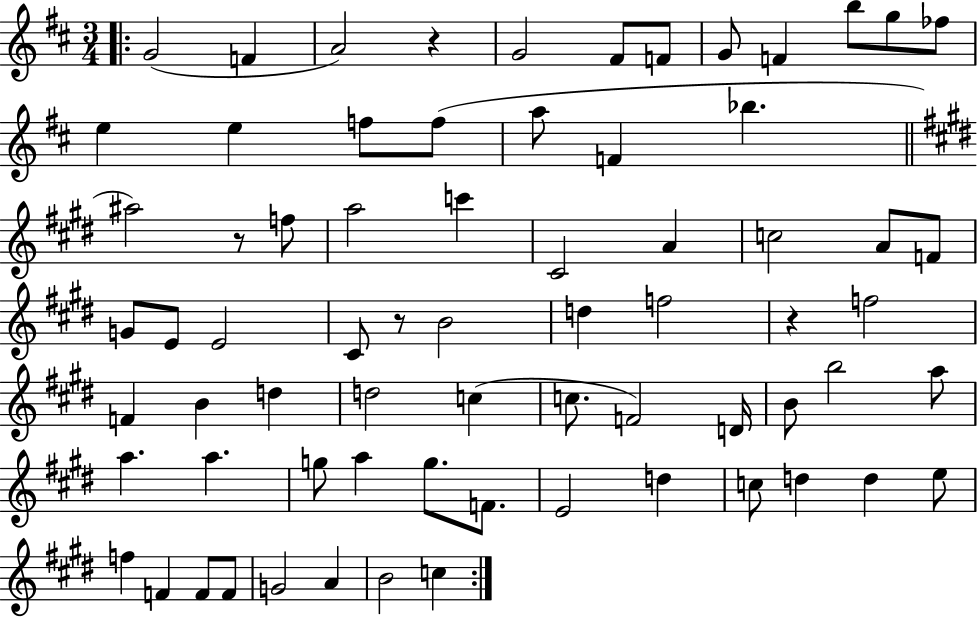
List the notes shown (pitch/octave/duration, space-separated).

G4/h F4/q A4/h R/q G4/h F#4/e F4/e G4/e F4/q B5/e G5/e Fb5/e E5/q E5/q F5/e F5/e A5/e F4/q Bb5/q. A#5/h R/e F5/e A5/h C6/q C#4/h A4/q C5/h A4/e F4/e G4/e E4/e E4/h C#4/e R/e B4/h D5/q F5/h R/q F5/h F4/q B4/q D5/q D5/h C5/q C5/e. F4/h D4/s B4/e B5/h A5/e A5/q. A5/q. G5/e A5/q G5/e. F4/e. E4/h D5/q C5/e D5/q D5/q E5/e F5/q F4/q F4/e F4/e G4/h A4/q B4/h C5/q